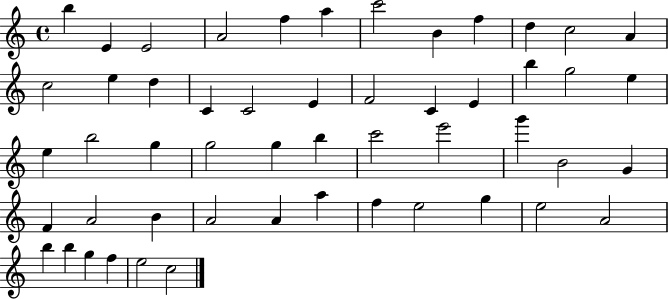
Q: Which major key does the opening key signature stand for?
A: C major